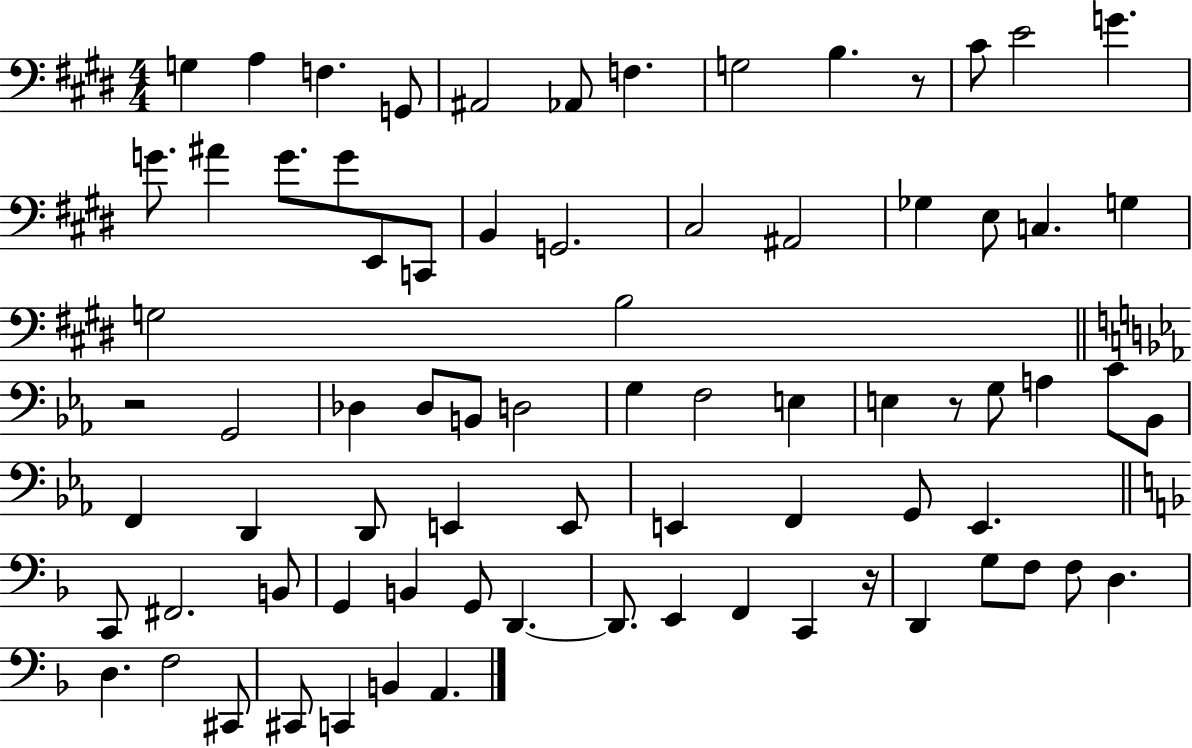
X:1
T:
M:4/4
L:1/8
K:E clef=bass
=G,2 A,2 =F,3 =G,, | ^A,,4 _A,, =F,3 | =G,4 B,3 z | C E4 =G3 |
=G3/2 ^A2 =G3/2 =G E,, =C,, | B,,2 =G,,6 | C,4 ^A,,4 | _G,2 E, =C,3 =G,2 |
=G,4 B,4 ||
K:Cm clef=bass
z4 G,,4 | _D,2 _D, =B,, =D,4 | G,2 F,4 =E,2 | =E,2 z G, =A,2 C B,, |
F,,2 D,,2 D,, =E,,2 =E,, | =E,,2 F,,2 G,, =E,,3 ||
K:F clef=bass
C,, ^F,,6 =B,, | G,,2 =B,,2 G,, D,,3- | D,,3/2 E,,2 F,,2 C,,2 z/2 | D,,2 G, F, F, D,3 |
D,3 F,4 ^C,, | ^C,, =C,,2 =B,,2 A,,3 |]